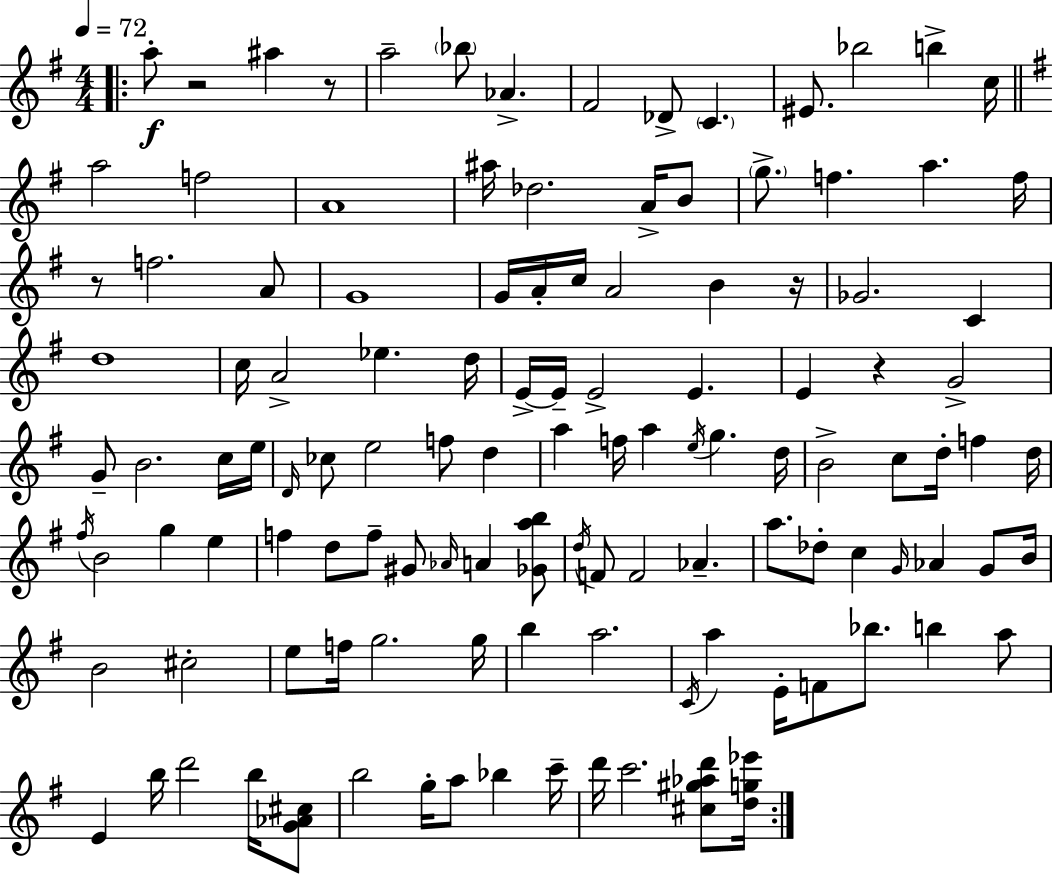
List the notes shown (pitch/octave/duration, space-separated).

A5/e R/h A#5/q R/e A5/h Bb5/e Ab4/q. F#4/h Db4/e C4/q. E#4/e. Bb5/h B5/q C5/s A5/h F5/h A4/w A#5/s Db5/h. A4/s B4/e G5/e. F5/q. A5/q. F5/s R/e F5/h. A4/e G4/w G4/s A4/s C5/s A4/h B4/q R/s Gb4/h. C4/q D5/w C5/s A4/h Eb5/q. D5/s E4/s E4/s E4/h E4/q. E4/q R/q G4/h G4/e B4/h. C5/s E5/s {D4/s} Cb5/e E5/h F5/e D5/q A5/q F5/s A5/q {E5/s} G5/q. D5/s B4/h C5/e D5/s F5/q D5/s {F#5/s} B4/h G5/q E5/q F5/q D5/e F5/e G#4/e {Ab4/s} A4/q [Gb4,A5,B5]/e {D5/s} F4/e F4/h Ab4/q. A5/e. Db5/e C5/q {G4/s} Ab4/q G4/e B4/s B4/h C#5/h E5/e F5/s G5/h. G5/s B5/q A5/h. {C4/s} A5/q E4/s F4/e Bb5/e. B5/q A5/e E4/q B5/s D6/h B5/s [G4,Ab4,C#5]/e B5/h G5/s A5/e Bb5/q C6/s D6/s C6/h. [C#5,G#5,Ab5,D6]/e [D5,G5,Eb6]/s